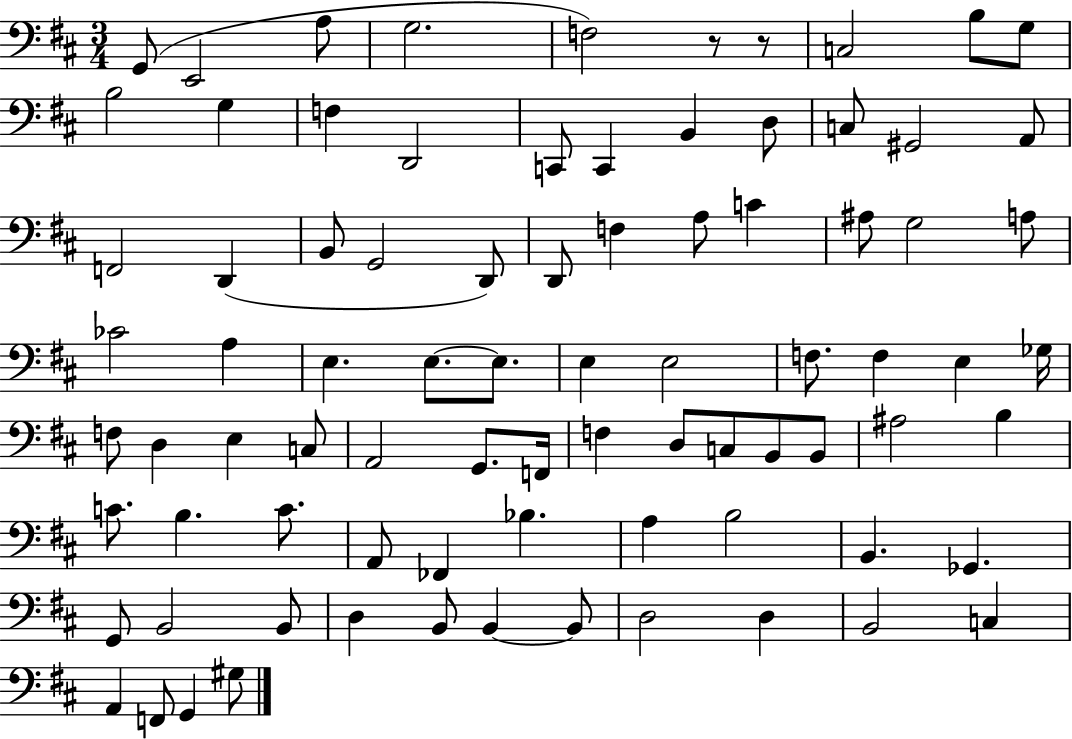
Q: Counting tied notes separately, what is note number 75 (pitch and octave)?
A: D3